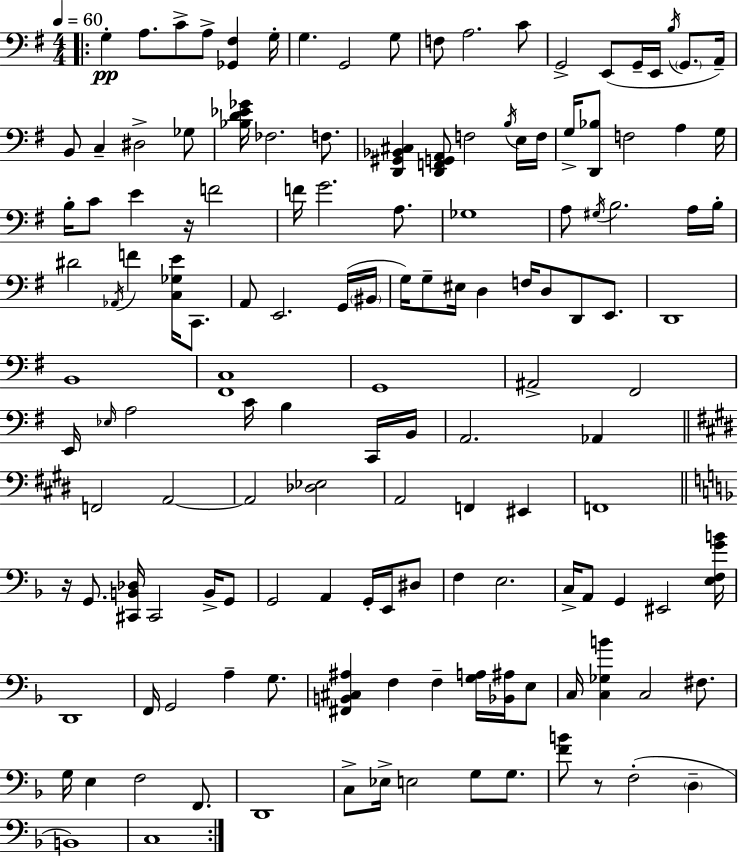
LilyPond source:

{
  \clef bass
  \numericTimeSignature
  \time 4/4
  \key g \major
  \tempo 4 = 60
  \repeat volta 2 { \bar ".|:" g4-.\pp a8. c'8-> a8-> <ges, fis>4 g16-. | g4. g,2 g8 | f8 a2. c'8 | g,2-> e,8( g,16-- e,16 \acciaccatura { b16 } \parenthesize g,8. a,16--) | \break b,8 c4-- dis2-> ges8 | <bes d' ees' ges'>16 fes2. f8. | <d, gis, bes, cis>4 <d, f, g, a,>8 f2 \acciaccatura { b16 } e16 f16 | g16-> <d, bes>8 f2 a4 g16 | \break b16-. c'8 e'4 r16 f'2 | f'16 g'2. a8. | ges1 | a8 \acciaccatura { gis16 } b2. a16 b16-. | \break dis'2 \acciaccatura { aes,16 } f'4 <c ges e'>16 c,8. | a,8 e,2. g,16( \parenthesize bis,16 | g16) g8-- eis16 d4 f16 d8 d,8 e,8. | d,1 | \break b,1 | <fis, c>1 | g,1 | ais,2-> fis,2 | \break e,16 \grace { ees16 } a2 c'16 b4 c,16 b,16 | a,2. aes,4 | \bar "||" \break \key e \major f,2 a,2~ | a,2 <des ees>2 | a,2 f,4 eis,4 | f,1 | \break \bar "||" \break \key d \minor r16 g,8. <cis, b, des>16 cis,2 b,16-> g,8 | g,2 a,4 g,16-. e,16 dis8 | f4 e2. | c16-> a,8 g,4 eis,2 <e f g' b'>16 | \break d,1 | f,16 g,2 a4-- g8. | <fis, b, cis ais>4 f4 f4-- <g a>16 <bes, ais>16 e8 | c16 <c ges b'>4 c2 fis8. | \break g16 e4 f2 f,8. | d,1 | c8-> ees16-> e2 g8 g8. | <f' b'>8 r8 f2-.( \parenthesize d4-- | \break b,1) | c1 | }
}